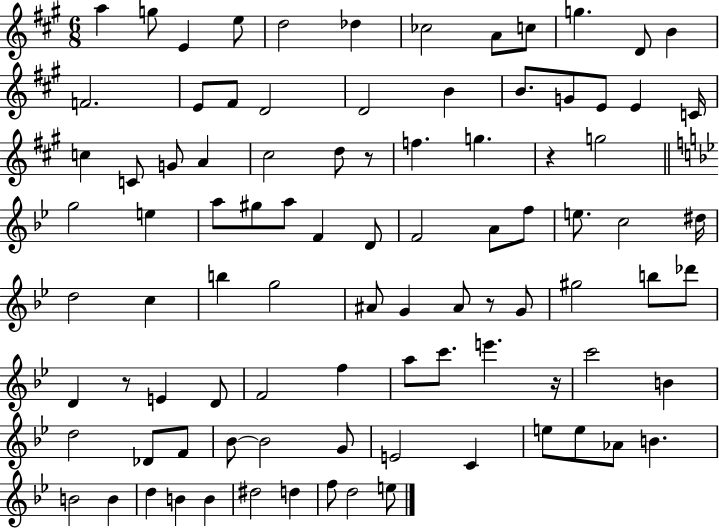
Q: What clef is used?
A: treble